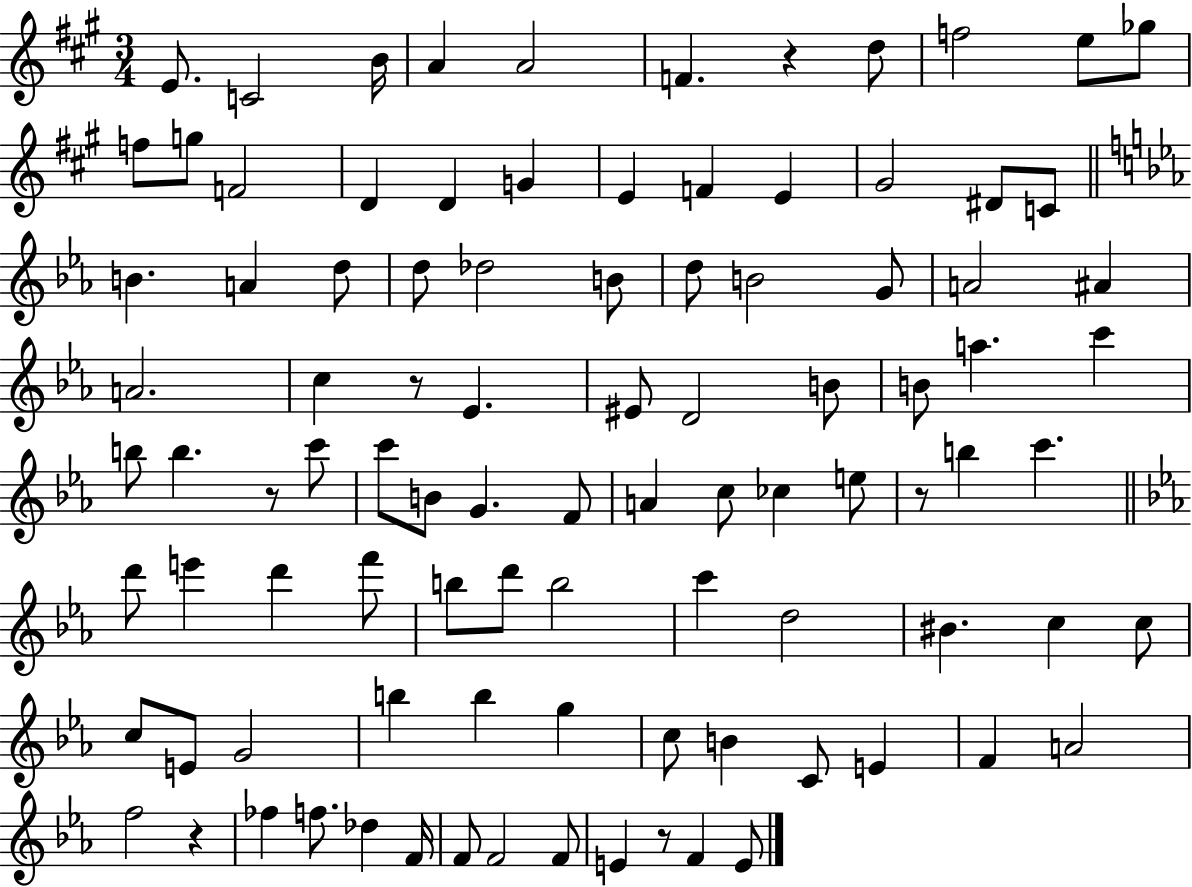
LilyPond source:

{
  \clef treble
  \numericTimeSignature
  \time 3/4
  \key a \major
  e'8. c'2 b'16 | a'4 a'2 | f'4. r4 d''8 | f''2 e''8 ges''8 | \break f''8 g''8 f'2 | d'4 d'4 g'4 | e'4 f'4 e'4 | gis'2 dis'8 c'8 | \break \bar "||" \break \key ees \major b'4. a'4 d''8 | d''8 des''2 b'8 | d''8 b'2 g'8 | a'2 ais'4 | \break a'2. | c''4 r8 ees'4. | eis'8 d'2 b'8 | b'8 a''4. c'''4 | \break b''8 b''4. r8 c'''8 | c'''8 b'8 g'4. f'8 | a'4 c''8 ces''4 e''8 | r8 b''4 c'''4. | \break \bar "||" \break \key c \minor d'''8 e'''4 d'''4 f'''8 | b''8 d'''8 b''2 | c'''4 d''2 | bis'4. c''4 c''8 | \break c''8 e'8 g'2 | b''4 b''4 g''4 | c''8 b'4 c'8 e'4 | f'4 a'2 | \break f''2 r4 | fes''4 f''8. des''4 f'16 | f'8 f'2 f'8 | e'4 r8 f'4 e'8 | \break \bar "|."
}